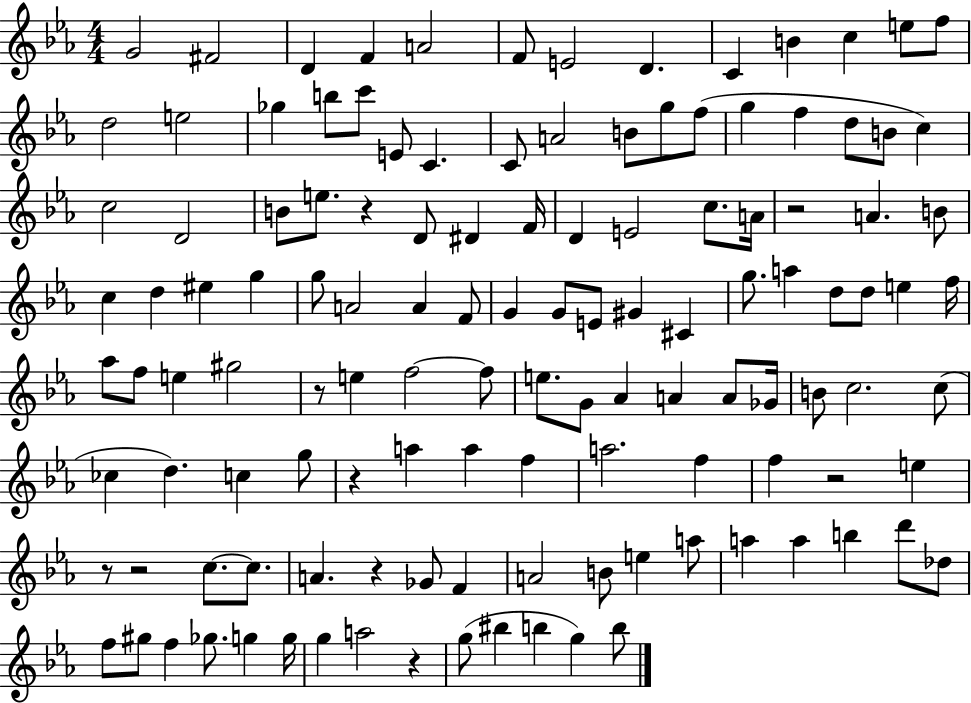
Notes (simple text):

G4/h F#4/h D4/q F4/q A4/h F4/e E4/h D4/q. C4/q B4/q C5/q E5/e F5/e D5/h E5/h Gb5/q B5/e C6/e E4/e C4/q. C4/e A4/h B4/e G5/e F5/e G5/q F5/q D5/e B4/e C5/q C5/h D4/h B4/e E5/e. R/q D4/e D#4/q F4/s D4/q E4/h C5/e. A4/s R/h A4/q. B4/e C5/q D5/q E#5/q G5/q G5/e A4/h A4/q F4/e G4/q G4/e E4/e G#4/q C#4/q G5/e. A5/q D5/e D5/e E5/q F5/s Ab5/e F5/e E5/q G#5/h R/e E5/q F5/h F5/e E5/e. G4/e Ab4/q A4/q A4/e Gb4/s B4/e C5/h. C5/e Cb5/q D5/q. C5/q G5/e R/q A5/q A5/q F5/q A5/h. F5/q F5/q R/h E5/q R/e R/h C5/e. C5/e. A4/q. R/q Gb4/e F4/q A4/h B4/e E5/q A5/e A5/q A5/q B5/q D6/e Db5/e F5/e G#5/e F5/q Gb5/e. G5/q G5/s G5/q A5/h R/q G5/e B#5/q B5/q G5/q B5/e